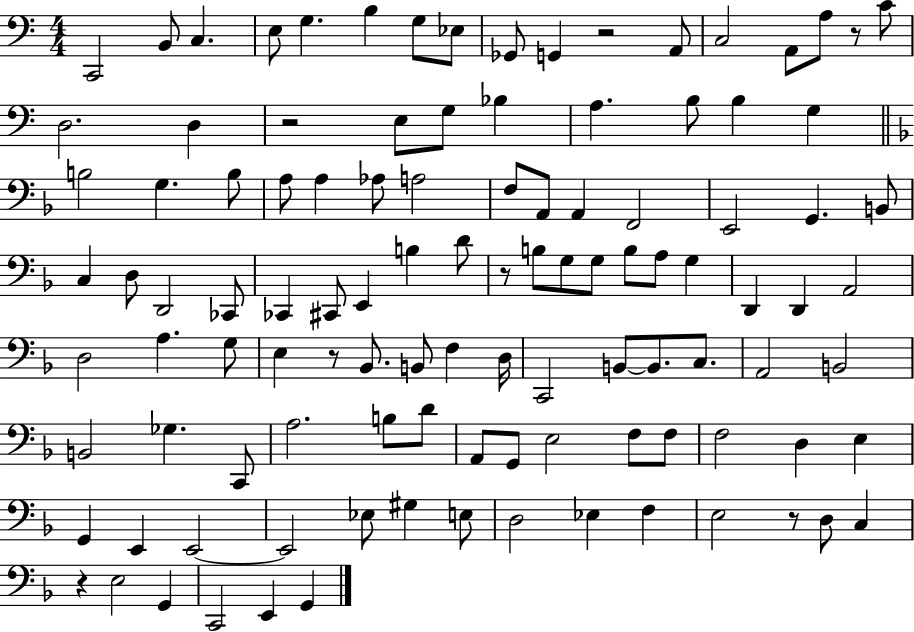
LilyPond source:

{
  \clef bass
  \numericTimeSignature
  \time 4/4
  \key c \major
  c,2 b,8 c4. | e8 g4. b4 g8 ees8 | ges,8 g,4 r2 a,8 | c2 a,8 a8 r8 c'8 | \break d2. d4 | r2 e8 g8 bes4 | a4. b8 b4 g4 | \bar "||" \break \key f \major b2 g4. b8 | a8 a4 aes8 a2 | f8 a,8 a,4 f,2 | e,2 g,4. b,8 | \break c4 d8 d,2 ces,8 | ces,4 cis,8 e,4 b4 d'8 | r8 b8 g8 g8 b8 a8 g4 | d,4 d,4 a,2 | \break d2 a4. g8 | e4 r8 bes,8. b,8 f4 d16 | c,2 b,8~ b,8. c8. | a,2 b,2 | \break b,2 ges4. c,8 | a2. b8 d'8 | a,8 g,8 e2 f8 f8 | f2 d4 e4 | \break g,4 e,4 e,2~ | e,2 ees8 gis4 e8 | d2 ees4 f4 | e2 r8 d8 c4 | \break r4 e2 g,4 | c,2 e,4 g,4 | \bar "|."
}